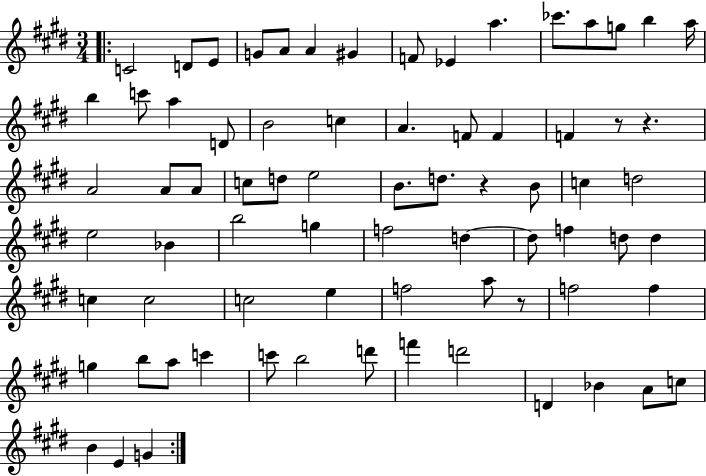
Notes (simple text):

C4/h D4/e E4/e G4/e A4/e A4/q G#4/q F4/e Eb4/q A5/q. Cb6/e. A5/e G5/e B5/q A5/s B5/q C6/e A5/q D4/e B4/h C5/q A4/q. F4/e F4/q F4/q R/e R/q. A4/h A4/e A4/e C5/e D5/e E5/h B4/e. D5/e. R/q B4/e C5/q D5/h E5/h Bb4/q B5/h G5/q F5/h D5/q D5/e F5/q D5/e D5/q C5/q C5/h C5/h E5/q F5/h A5/e R/e F5/h F5/q G5/q B5/e A5/e C6/q C6/e B5/h D6/e F6/q D6/h D4/q Bb4/q A4/e C5/e B4/q E4/q G4/q